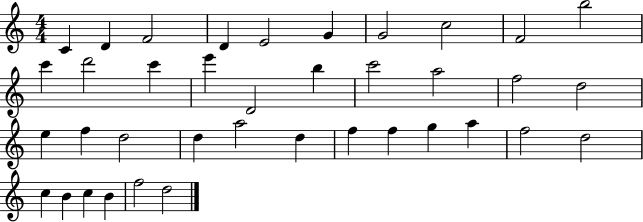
{
  \clef treble
  \numericTimeSignature
  \time 4/4
  \key c \major
  c'4 d'4 f'2 | d'4 e'2 g'4 | g'2 c''2 | f'2 b''2 | \break c'''4 d'''2 c'''4 | e'''4 d'2 b''4 | c'''2 a''2 | f''2 d''2 | \break e''4 f''4 d''2 | d''4 a''2 d''4 | f''4 f''4 g''4 a''4 | f''2 d''2 | \break c''4 b'4 c''4 b'4 | f''2 d''2 | \bar "|."
}